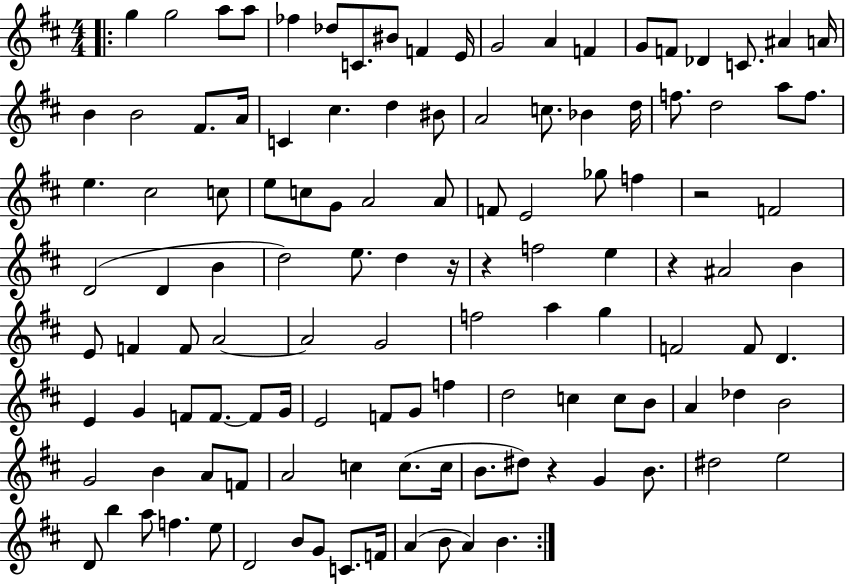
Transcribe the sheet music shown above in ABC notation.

X:1
T:
M:4/4
L:1/8
K:D
|: g2 g4 a a | _f2 _d =C3/2 ^B =F2 E/2 | G4 A2 =F2 | G =F _D2 =C3/2 ^A2 =A/2 |
B2 B4 F3/2 A/2 | =C2 ^c3 d2 ^B | A4 =c3/2 _B2 d/2 | =f3/2 d4 a =f3/2 |
e3 c4 =c | e =c G A4 A | =F E4 _g =f2 | z4 =F4 |
(D4 D2 B2 | d4) e3/2 d2 z/2 | z2 =f4 e2 | z2 ^A4 B2 |
E =F2 =F A4- | A4 G4 | =f4 a2 g2 | =F4 =F D3 |
E2 G2 =F =F3/2- =F G/2 | E4 =F G =f2 | d4 =c2 =c B | A2 _d2 B4 |
G4 B2 A =F | A4 =c2 (=c3/2 =c/2 | B3/2 ^d) z2 G2 B3/2 | ^d4 e4 |
D b2 a =f3 e | D4 B G =C3/2 =F/2 | (A2 B A2) B3 :|